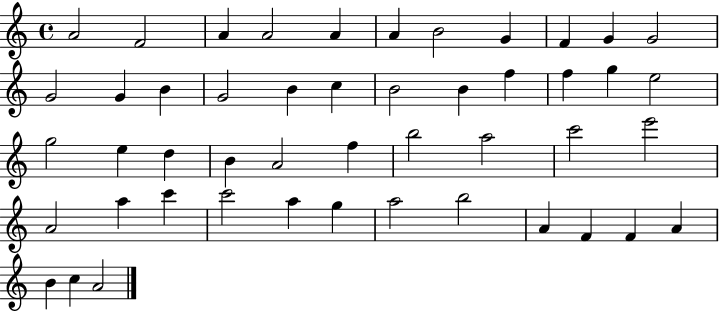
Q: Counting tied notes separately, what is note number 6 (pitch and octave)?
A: A4